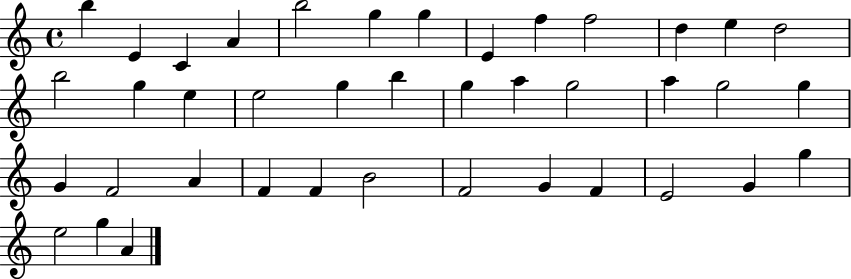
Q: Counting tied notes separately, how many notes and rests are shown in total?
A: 40